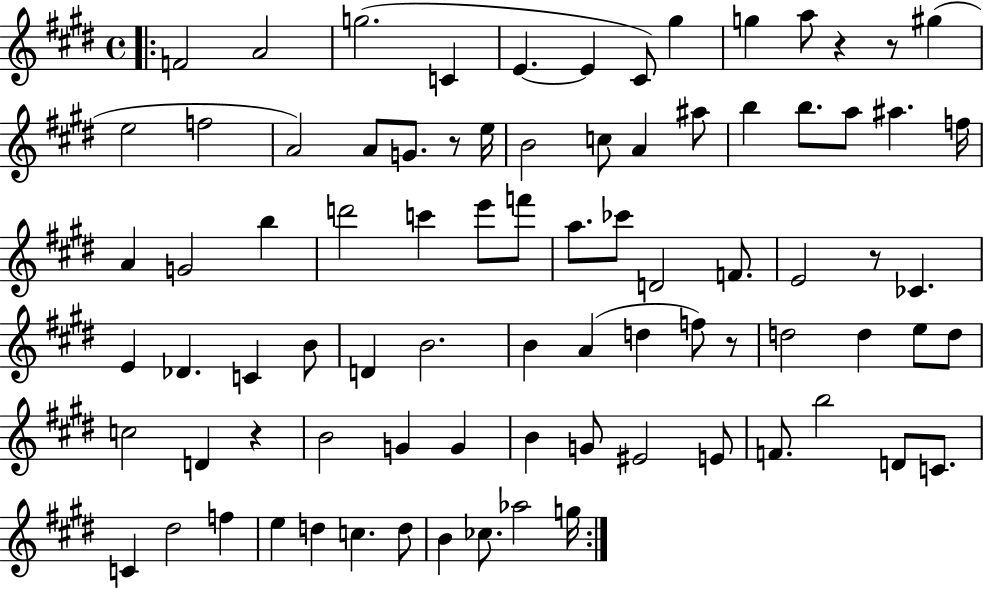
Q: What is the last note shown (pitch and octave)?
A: G5